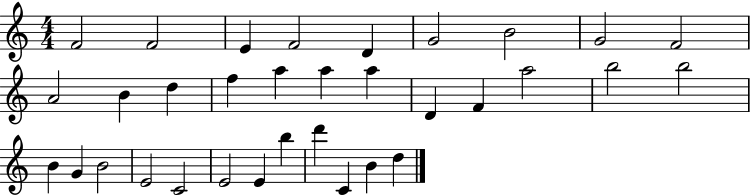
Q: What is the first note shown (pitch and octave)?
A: F4